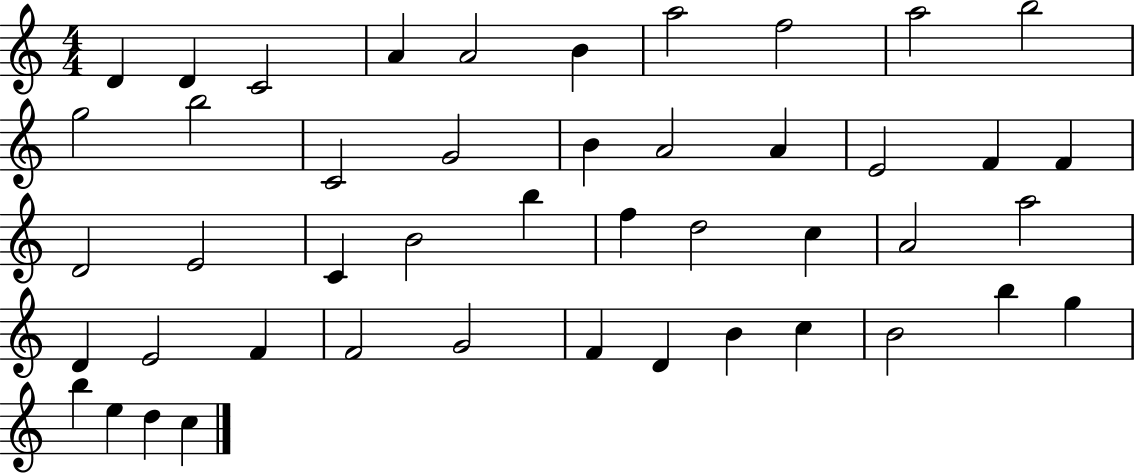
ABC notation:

X:1
T:
M:4/4
L:1/8
K:C
D2 D2 C4 | A2 A4 B2 | a4 f4 | a4 b4 |
g4 b4 | C4 G4 | B2 A4 A2 | E4 F2 F2 |
D4 E4 | C2 B4 b2 | f2 d4 c2 | A4 a4 |
D2 E4 F2 | F4 G4 | F2 D2 B2 c2 | B4 b2 g2 |
b2 e2 d2 c2 |]